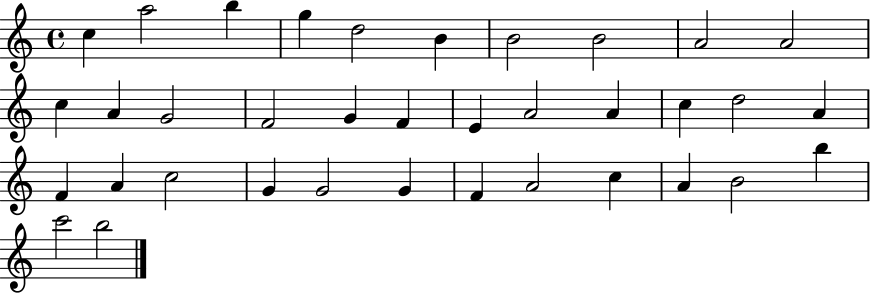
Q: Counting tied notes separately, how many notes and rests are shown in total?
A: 36